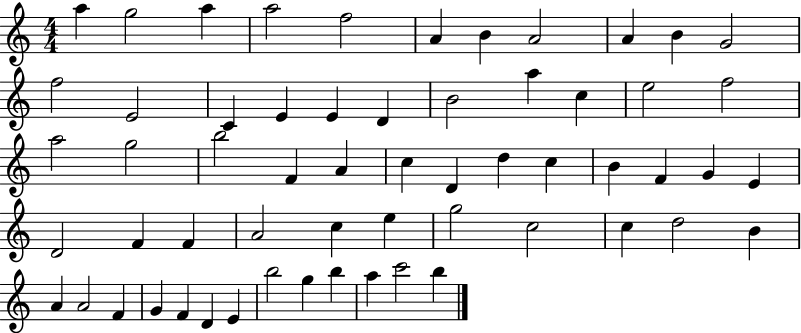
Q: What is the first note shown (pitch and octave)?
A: A5